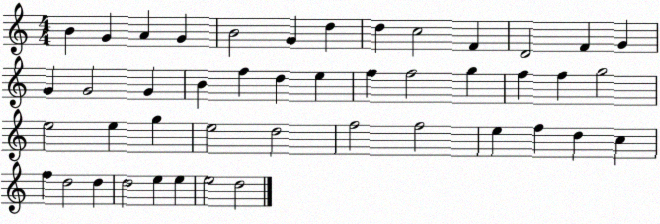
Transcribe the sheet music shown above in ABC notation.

X:1
T:
M:4/4
L:1/8
K:C
B2 G2 A2 G2 | B4 G2 d2 | d2 c4 F2 | D4 F2 G2 |
G2 G4 G2 | B2 f2 d2 e2 | f2 f4 g2 | f2 f2 g4 |
e4 e2 g2 | e4 d4 | f4 f4 | e2 f2 d2 c2 |
f2 d4 d2 | d4 e2 e2 | e4 d4 |]